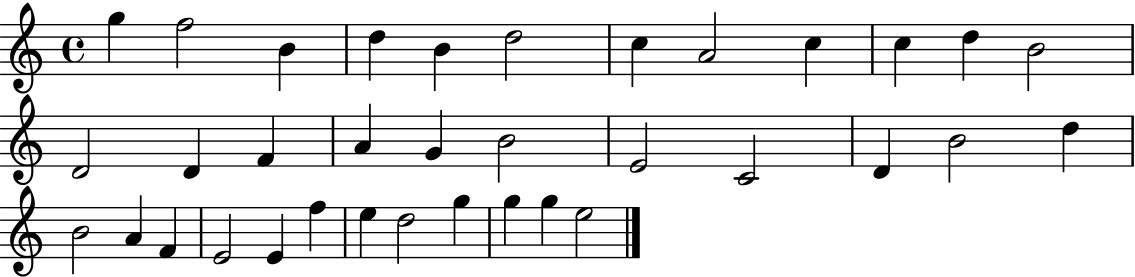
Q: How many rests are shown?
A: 0